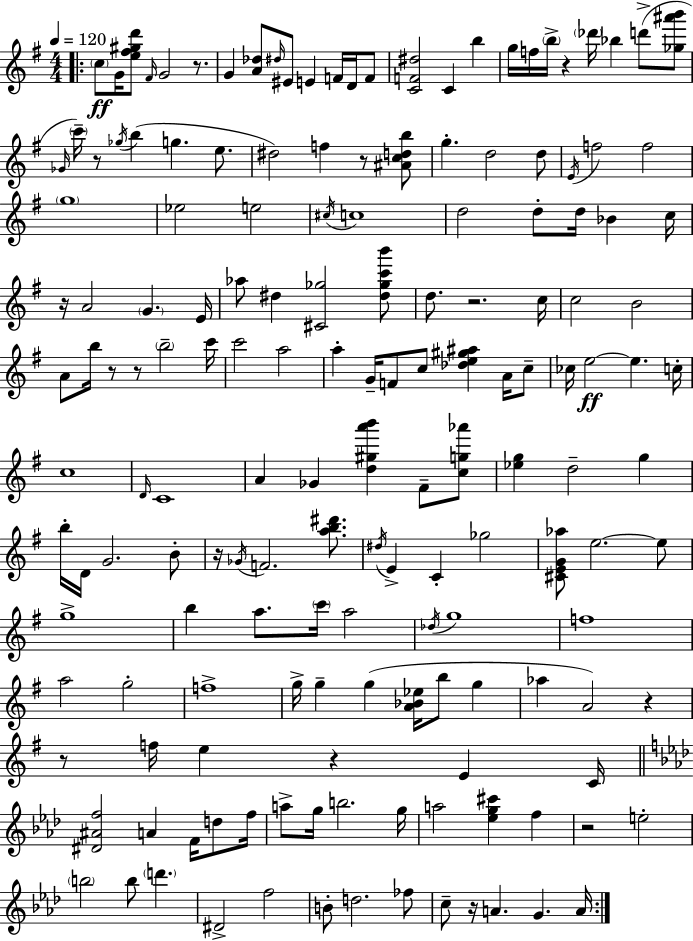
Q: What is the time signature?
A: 4/4